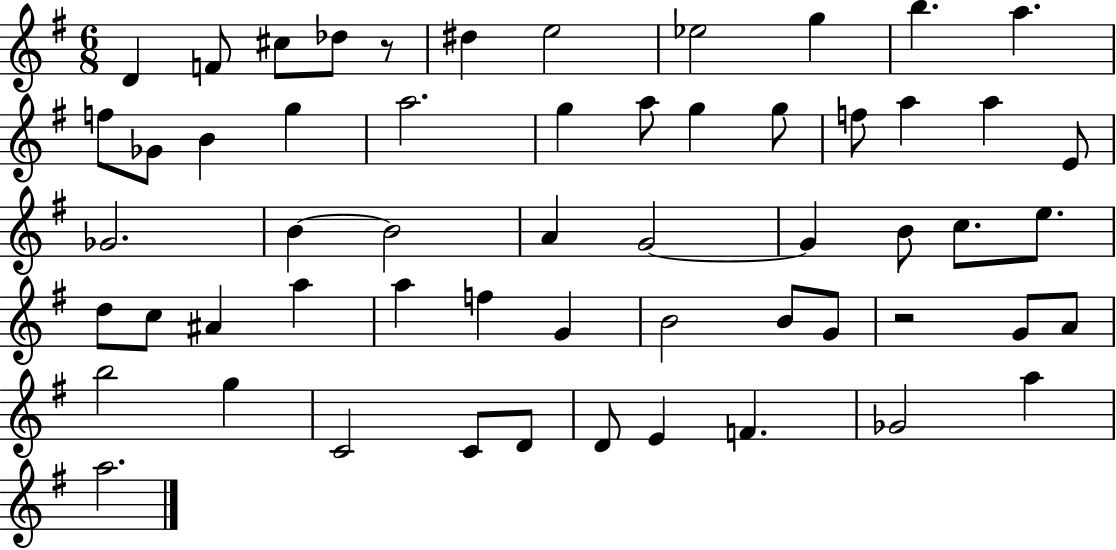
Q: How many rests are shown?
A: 2